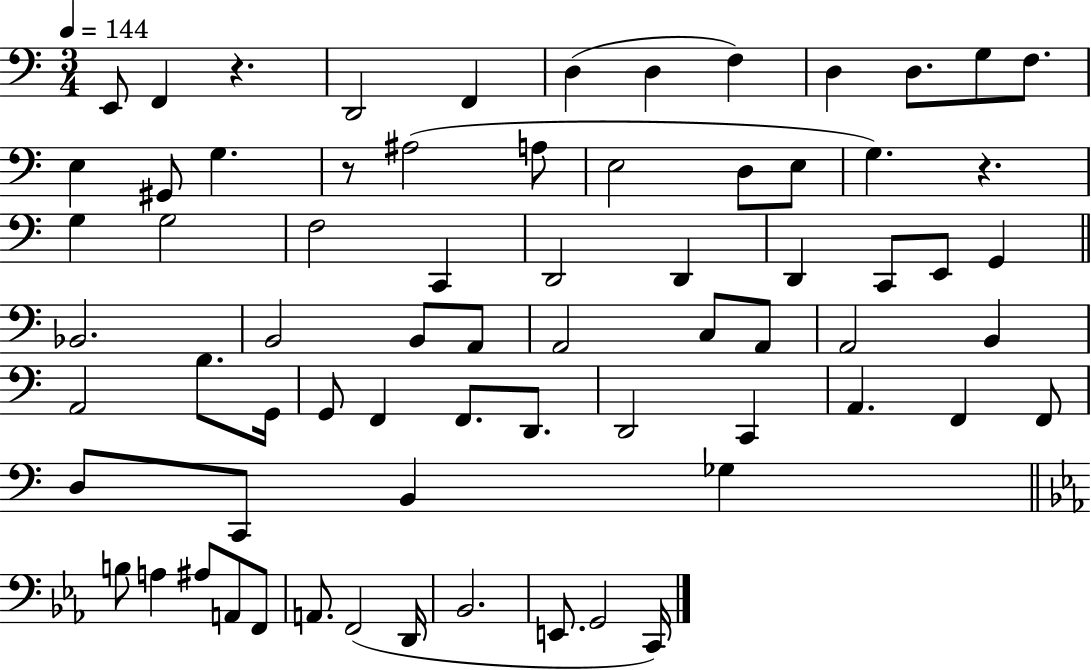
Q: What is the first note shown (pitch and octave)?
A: E2